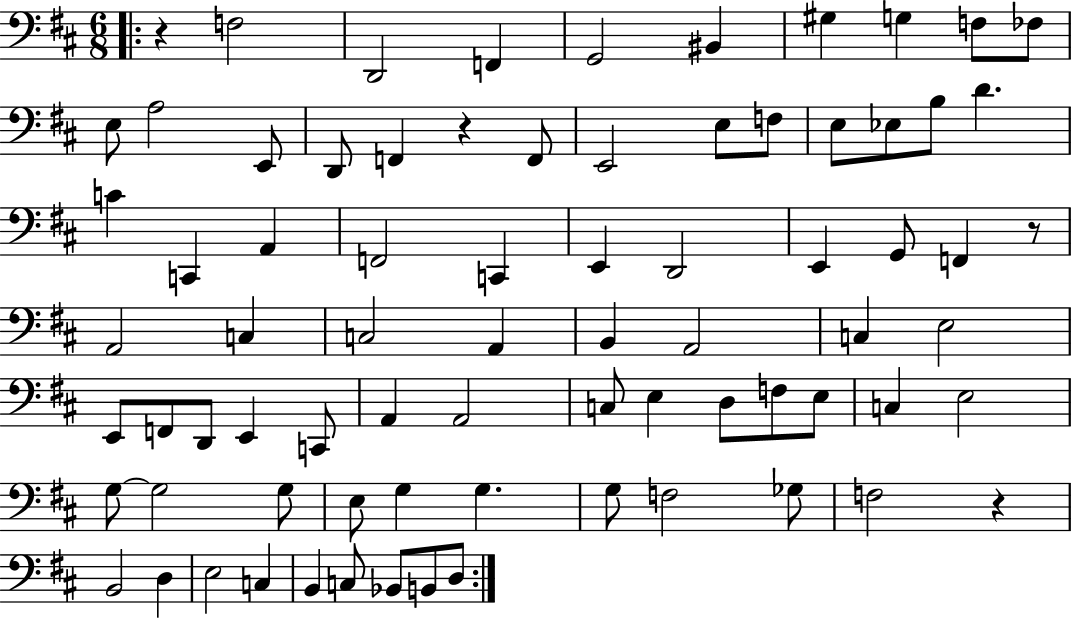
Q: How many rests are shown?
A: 4